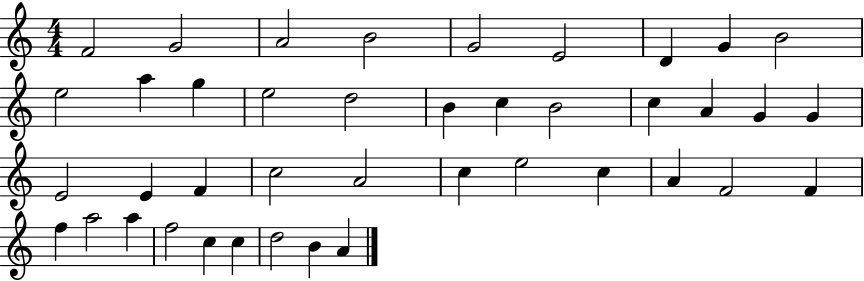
{
  \clef treble
  \numericTimeSignature
  \time 4/4
  \key c \major
  f'2 g'2 | a'2 b'2 | g'2 e'2 | d'4 g'4 b'2 | \break e''2 a''4 g''4 | e''2 d''2 | b'4 c''4 b'2 | c''4 a'4 g'4 g'4 | \break e'2 e'4 f'4 | c''2 a'2 | c''4 e''2 c''4 | a'4 f'2 f'4 | \break f''4 a''2 a''4 | f''2 c''4 c''4 | d''2 b'4 a'4 | \bar "|."
}